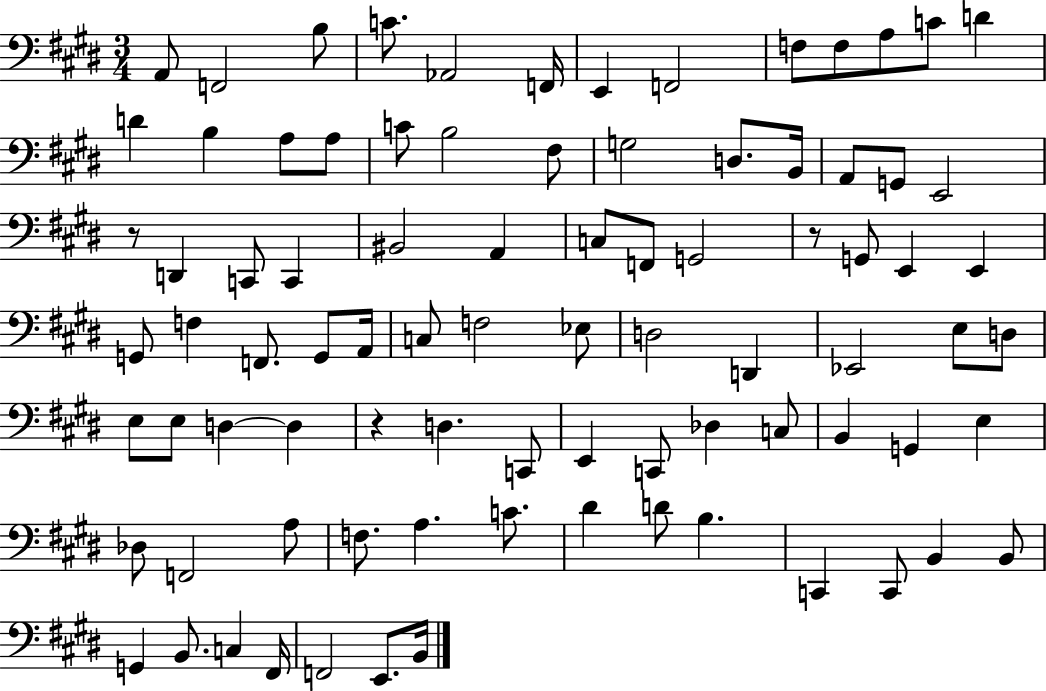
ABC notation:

X:1
T:
M:3/4
L:1/8
K:E clef=bass
A,, =F,,4 B, | =C3/2 _A,,4 =F,,/2 | E,,2 =F,,4 | =F, =F, A, =C =D2 |
=D2 B,2 A, A, | =C B,4 F, | =G,4 =D,3/2 B,,/2 | A,, =G,, E,,4 |
z =D,,2 =C,, =C,,2 | ^B,,4 A,,2 | =C, =F,, =G,,4 | z =G,, E,,2 E,,2 |
=G,, =F,2 =F,,3/2 =G,, A,,/2 | =C, =F,4 _E, | =D,4 =D,,2 | _E,,4 =E, =D, |
E, E, =D,2- =D,2 | z2 =D,3 =C,, | E,,2 =C,, _D,2 =C, | B,,2 =G,,2 E,2 |
_D, =F,,4 A, | =F,3/2 A,3 =C3/2 | D2 =D B,3 | =C,,2 =C,, B,,2 B,, |
=G,,2 B,,3/2 =C,2 F,,/2 | =F,,4 E,,3/2 B,,/2 |]